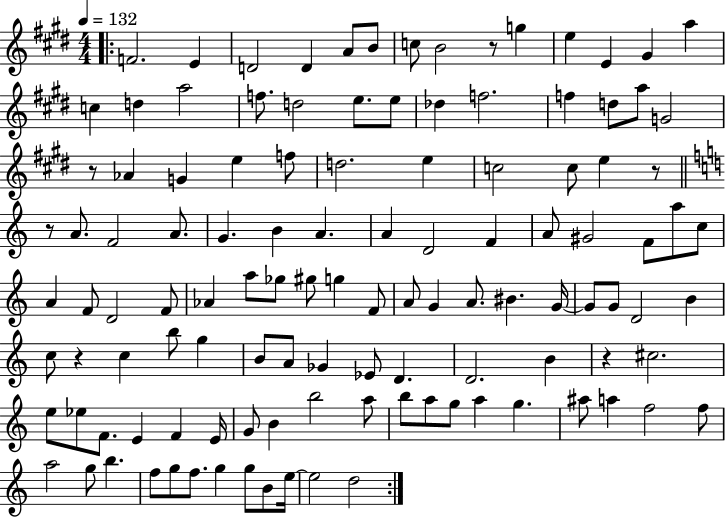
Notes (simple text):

F4/h. E4/q D4/h D4/q A4/e B4/e C5/e B4/h R/e G5/q E5/q E4/q G#4/q A5/q C5/q D5/q A5/h F5/e. D5/h E5/e. E5/e Db5/q F5/h. F5/q D5/e A5/e G4/h R/e Ab4/q G4/q E5/q F5/e D5/h. E5/q C5/h C5/e E5/q R/e R/e A4/e. F4/h A4/e. G4/q. B4/q A4/q. A4/q D4/h F4/q A4/e G#4/h F4/e A5/e C5/e A4/q F4/e D4/h F4/e Ab4/q A5/e Gb5/e G#5/e G5/q F4/e A4/e G4/q A4/e. B#4/q. G4/s G4/e G4/e D4/h B4/q C5/e R/q C5/q B5/e G5/q B4/e A4/e Gb4/q Eb4/e D4/q. D4/h. B4/q R/q C#5/h. E5/e Eb5/e F4/e. E4/q F4/q E4/s G4/e B4/q B5/h A5/e B5/e A5/e G5/e A5/q G5/q. A#5/e A5/q F5/h F5/e A5/h G5/e B5/q. F5/e G5/e F5/e. G5/q G5/e B4/e E5/s E5/h D5/h